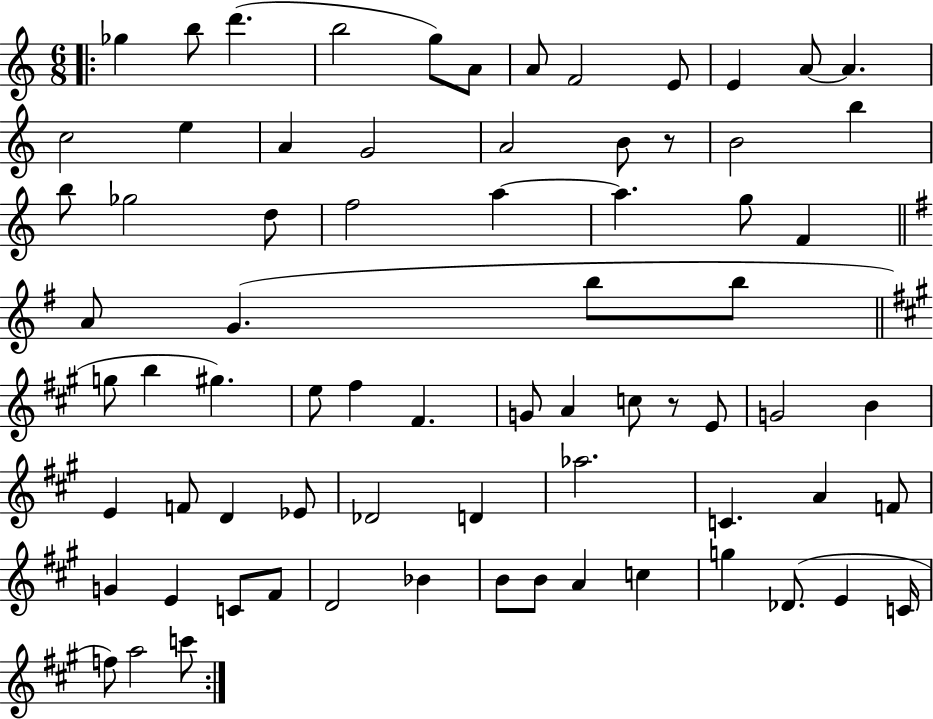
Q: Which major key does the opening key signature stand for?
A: C major